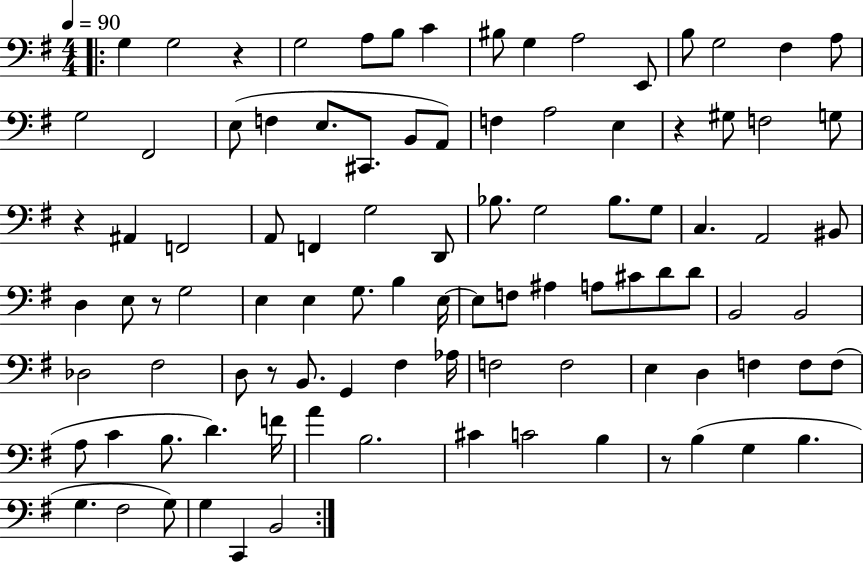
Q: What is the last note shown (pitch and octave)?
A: B2